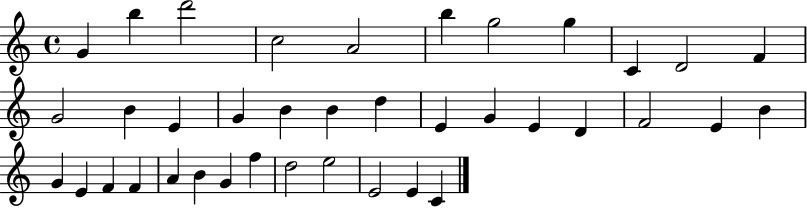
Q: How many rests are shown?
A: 0